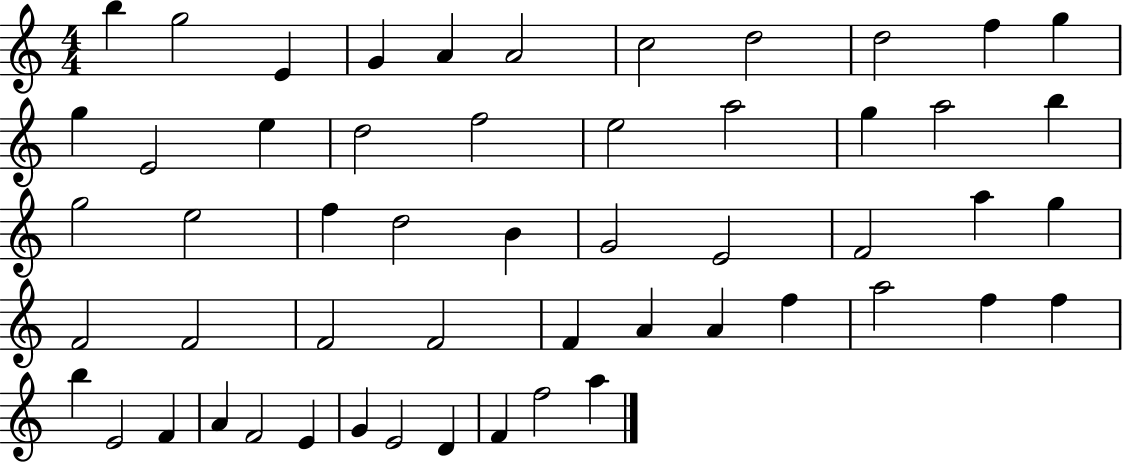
X:1
T:
M:4/4
L:1/8
K:C
b2 g4 E2 | G2 A2 A4 | c4 d4 | d4 f2 g2 |
g2 E4 e2 | d4 f4 | e4 a4 | g2 a4 b2 |
g4 e4 | f2 d4 B2 | G4 E4 | F4 a2 g2 |
F4 F4 | F4 F4 | F2 A2 A2 f2 | a4 f2 f2 |
b2 E4 F2 | A2 F4 E2 | G2 E4 D2 | F2 f4 a2 |]